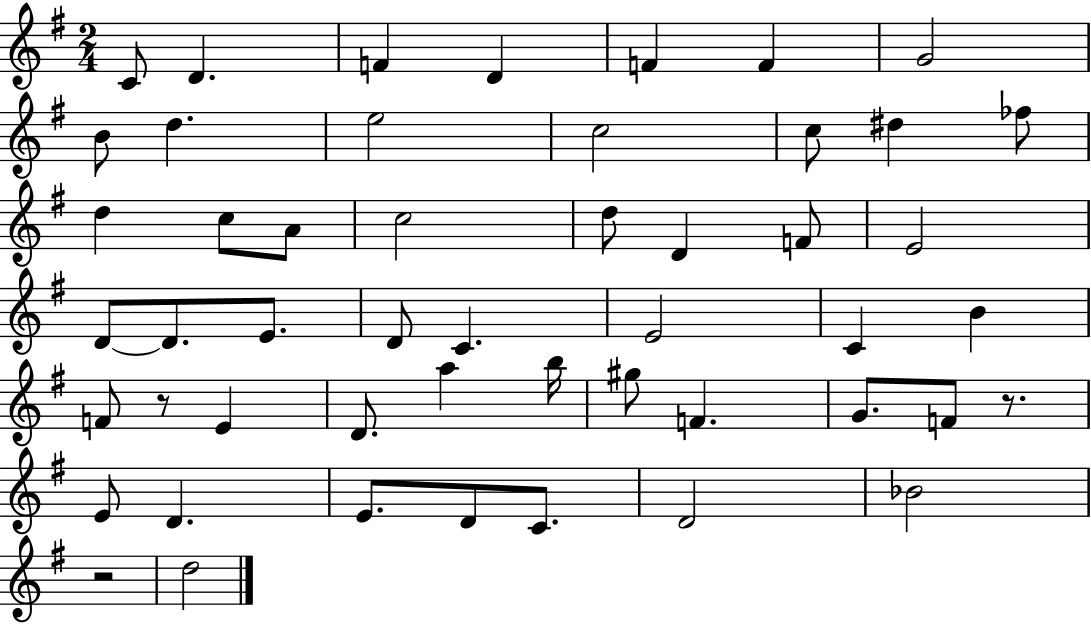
C4/e D4/q. F4/q D4/q F4/q F4/q G4/h B4/e D5/q. E5/h C5/h C5/e D#5/q Fb5/e D5/q C5/e A4/e C5/h D5/e D4/q F4/e E4/h D4/e D4/e. E4/e. D4/e C4/q. E4/h C4/q B4/q F4/e R/e E4/q D4/e. A5/q B5/s G#5/e F4/q. G4/e. F4/e R/e. E4/e D4/q. E4/e. D4/e C4/e. D4/h Bb4/h R/h D5/h